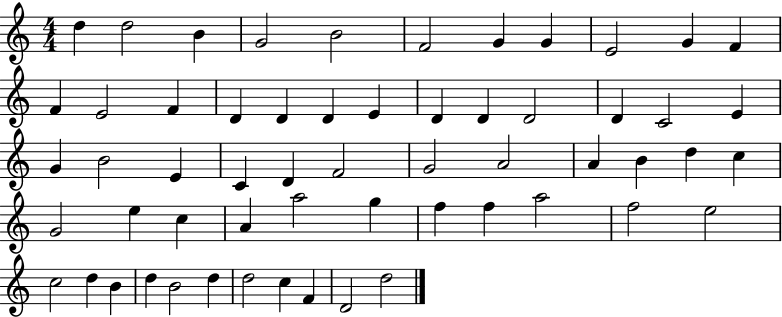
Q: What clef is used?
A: treble